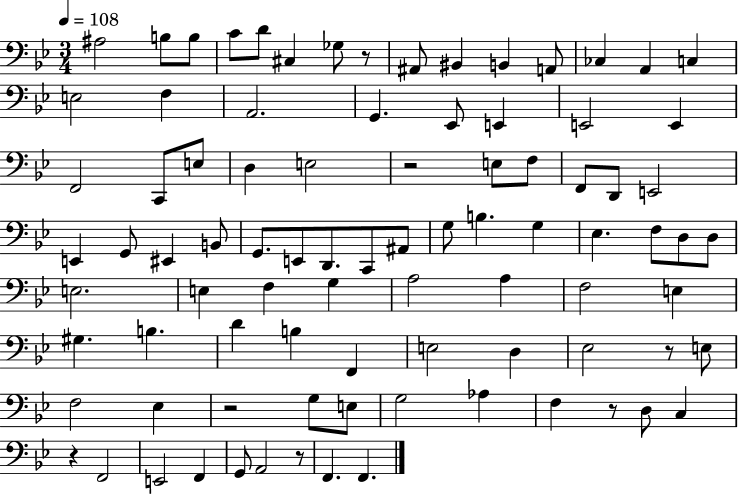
X:1
T:
M:3/4
L:1/8
Q:1/4=108
K:Bb clef=bass
^A,4 =B, =B, | C D ^C,2 _G, z | ^A,, ^B,,2 =B,,2 =A,, | _C,2 A,,2 =C,2 |
=E,4 F,2 | A,,6 | G,,3 E,, =E,,2 | =E,,4 =E,,2 |
F,,4 C,, =E, | D,2 =E,4 | z4 =E, F, | F,, D,, =E,,4 |
=E,,2 G,, ^E,,2 =B,, | G,,3/2 =E,, D,,3/2 C,, ^A,, | G, =B,3 G,2 | E,3 F, D, D, |
=E,6 | =E,2 F,2 G,2 | A,4 A,2 | F,4 =E,2 |
^G,3 =B,3 | D2 =B,2 F,,2 | =E,4 D,2 | E,4 z =E, |
F,4 E,2 | z4 G, =E, | G,4 _A,2 | F,2 z D, C,2 |
z2 F,,4 | =E,,4 F,,2 | G,, A,,4 z | F,,3 F,,3 |]